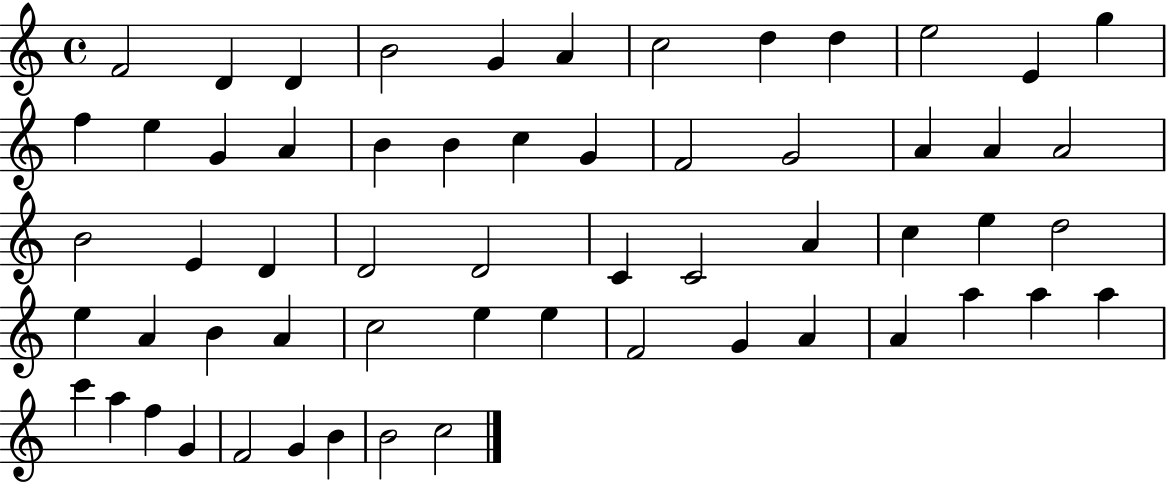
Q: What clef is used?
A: treble